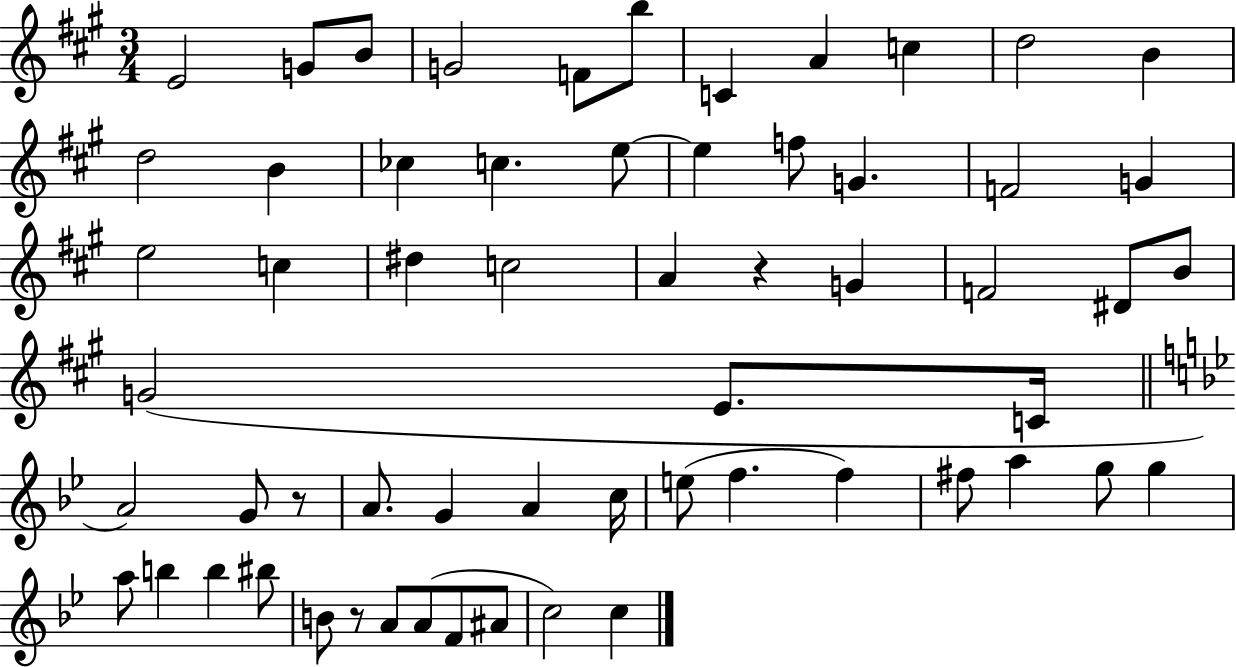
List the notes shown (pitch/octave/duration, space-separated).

E4/h G4/e B4/e G4/h F4/e B5/e C4/q A4/q C5/q D5/h B4/q D5/h B4/q Cb5/q C5/q. E5/e E5/q F5/e G4/q. F4/h G4/q E5/h C5/q D#5/q C5/h A4/q R/q G4/q F4/h D#4/e B4/e G4/h E4/e. C4/s A4/h G4/e R/e A4/e. G4/q A4/q C5/s E5/e F5/q. F5/q F#5/e A5/q G5/e G5/q A5/e B5/q B5/q B#5/e B4/e R/e A4/e A4/e F4/e A#4/e C5/h C5/q